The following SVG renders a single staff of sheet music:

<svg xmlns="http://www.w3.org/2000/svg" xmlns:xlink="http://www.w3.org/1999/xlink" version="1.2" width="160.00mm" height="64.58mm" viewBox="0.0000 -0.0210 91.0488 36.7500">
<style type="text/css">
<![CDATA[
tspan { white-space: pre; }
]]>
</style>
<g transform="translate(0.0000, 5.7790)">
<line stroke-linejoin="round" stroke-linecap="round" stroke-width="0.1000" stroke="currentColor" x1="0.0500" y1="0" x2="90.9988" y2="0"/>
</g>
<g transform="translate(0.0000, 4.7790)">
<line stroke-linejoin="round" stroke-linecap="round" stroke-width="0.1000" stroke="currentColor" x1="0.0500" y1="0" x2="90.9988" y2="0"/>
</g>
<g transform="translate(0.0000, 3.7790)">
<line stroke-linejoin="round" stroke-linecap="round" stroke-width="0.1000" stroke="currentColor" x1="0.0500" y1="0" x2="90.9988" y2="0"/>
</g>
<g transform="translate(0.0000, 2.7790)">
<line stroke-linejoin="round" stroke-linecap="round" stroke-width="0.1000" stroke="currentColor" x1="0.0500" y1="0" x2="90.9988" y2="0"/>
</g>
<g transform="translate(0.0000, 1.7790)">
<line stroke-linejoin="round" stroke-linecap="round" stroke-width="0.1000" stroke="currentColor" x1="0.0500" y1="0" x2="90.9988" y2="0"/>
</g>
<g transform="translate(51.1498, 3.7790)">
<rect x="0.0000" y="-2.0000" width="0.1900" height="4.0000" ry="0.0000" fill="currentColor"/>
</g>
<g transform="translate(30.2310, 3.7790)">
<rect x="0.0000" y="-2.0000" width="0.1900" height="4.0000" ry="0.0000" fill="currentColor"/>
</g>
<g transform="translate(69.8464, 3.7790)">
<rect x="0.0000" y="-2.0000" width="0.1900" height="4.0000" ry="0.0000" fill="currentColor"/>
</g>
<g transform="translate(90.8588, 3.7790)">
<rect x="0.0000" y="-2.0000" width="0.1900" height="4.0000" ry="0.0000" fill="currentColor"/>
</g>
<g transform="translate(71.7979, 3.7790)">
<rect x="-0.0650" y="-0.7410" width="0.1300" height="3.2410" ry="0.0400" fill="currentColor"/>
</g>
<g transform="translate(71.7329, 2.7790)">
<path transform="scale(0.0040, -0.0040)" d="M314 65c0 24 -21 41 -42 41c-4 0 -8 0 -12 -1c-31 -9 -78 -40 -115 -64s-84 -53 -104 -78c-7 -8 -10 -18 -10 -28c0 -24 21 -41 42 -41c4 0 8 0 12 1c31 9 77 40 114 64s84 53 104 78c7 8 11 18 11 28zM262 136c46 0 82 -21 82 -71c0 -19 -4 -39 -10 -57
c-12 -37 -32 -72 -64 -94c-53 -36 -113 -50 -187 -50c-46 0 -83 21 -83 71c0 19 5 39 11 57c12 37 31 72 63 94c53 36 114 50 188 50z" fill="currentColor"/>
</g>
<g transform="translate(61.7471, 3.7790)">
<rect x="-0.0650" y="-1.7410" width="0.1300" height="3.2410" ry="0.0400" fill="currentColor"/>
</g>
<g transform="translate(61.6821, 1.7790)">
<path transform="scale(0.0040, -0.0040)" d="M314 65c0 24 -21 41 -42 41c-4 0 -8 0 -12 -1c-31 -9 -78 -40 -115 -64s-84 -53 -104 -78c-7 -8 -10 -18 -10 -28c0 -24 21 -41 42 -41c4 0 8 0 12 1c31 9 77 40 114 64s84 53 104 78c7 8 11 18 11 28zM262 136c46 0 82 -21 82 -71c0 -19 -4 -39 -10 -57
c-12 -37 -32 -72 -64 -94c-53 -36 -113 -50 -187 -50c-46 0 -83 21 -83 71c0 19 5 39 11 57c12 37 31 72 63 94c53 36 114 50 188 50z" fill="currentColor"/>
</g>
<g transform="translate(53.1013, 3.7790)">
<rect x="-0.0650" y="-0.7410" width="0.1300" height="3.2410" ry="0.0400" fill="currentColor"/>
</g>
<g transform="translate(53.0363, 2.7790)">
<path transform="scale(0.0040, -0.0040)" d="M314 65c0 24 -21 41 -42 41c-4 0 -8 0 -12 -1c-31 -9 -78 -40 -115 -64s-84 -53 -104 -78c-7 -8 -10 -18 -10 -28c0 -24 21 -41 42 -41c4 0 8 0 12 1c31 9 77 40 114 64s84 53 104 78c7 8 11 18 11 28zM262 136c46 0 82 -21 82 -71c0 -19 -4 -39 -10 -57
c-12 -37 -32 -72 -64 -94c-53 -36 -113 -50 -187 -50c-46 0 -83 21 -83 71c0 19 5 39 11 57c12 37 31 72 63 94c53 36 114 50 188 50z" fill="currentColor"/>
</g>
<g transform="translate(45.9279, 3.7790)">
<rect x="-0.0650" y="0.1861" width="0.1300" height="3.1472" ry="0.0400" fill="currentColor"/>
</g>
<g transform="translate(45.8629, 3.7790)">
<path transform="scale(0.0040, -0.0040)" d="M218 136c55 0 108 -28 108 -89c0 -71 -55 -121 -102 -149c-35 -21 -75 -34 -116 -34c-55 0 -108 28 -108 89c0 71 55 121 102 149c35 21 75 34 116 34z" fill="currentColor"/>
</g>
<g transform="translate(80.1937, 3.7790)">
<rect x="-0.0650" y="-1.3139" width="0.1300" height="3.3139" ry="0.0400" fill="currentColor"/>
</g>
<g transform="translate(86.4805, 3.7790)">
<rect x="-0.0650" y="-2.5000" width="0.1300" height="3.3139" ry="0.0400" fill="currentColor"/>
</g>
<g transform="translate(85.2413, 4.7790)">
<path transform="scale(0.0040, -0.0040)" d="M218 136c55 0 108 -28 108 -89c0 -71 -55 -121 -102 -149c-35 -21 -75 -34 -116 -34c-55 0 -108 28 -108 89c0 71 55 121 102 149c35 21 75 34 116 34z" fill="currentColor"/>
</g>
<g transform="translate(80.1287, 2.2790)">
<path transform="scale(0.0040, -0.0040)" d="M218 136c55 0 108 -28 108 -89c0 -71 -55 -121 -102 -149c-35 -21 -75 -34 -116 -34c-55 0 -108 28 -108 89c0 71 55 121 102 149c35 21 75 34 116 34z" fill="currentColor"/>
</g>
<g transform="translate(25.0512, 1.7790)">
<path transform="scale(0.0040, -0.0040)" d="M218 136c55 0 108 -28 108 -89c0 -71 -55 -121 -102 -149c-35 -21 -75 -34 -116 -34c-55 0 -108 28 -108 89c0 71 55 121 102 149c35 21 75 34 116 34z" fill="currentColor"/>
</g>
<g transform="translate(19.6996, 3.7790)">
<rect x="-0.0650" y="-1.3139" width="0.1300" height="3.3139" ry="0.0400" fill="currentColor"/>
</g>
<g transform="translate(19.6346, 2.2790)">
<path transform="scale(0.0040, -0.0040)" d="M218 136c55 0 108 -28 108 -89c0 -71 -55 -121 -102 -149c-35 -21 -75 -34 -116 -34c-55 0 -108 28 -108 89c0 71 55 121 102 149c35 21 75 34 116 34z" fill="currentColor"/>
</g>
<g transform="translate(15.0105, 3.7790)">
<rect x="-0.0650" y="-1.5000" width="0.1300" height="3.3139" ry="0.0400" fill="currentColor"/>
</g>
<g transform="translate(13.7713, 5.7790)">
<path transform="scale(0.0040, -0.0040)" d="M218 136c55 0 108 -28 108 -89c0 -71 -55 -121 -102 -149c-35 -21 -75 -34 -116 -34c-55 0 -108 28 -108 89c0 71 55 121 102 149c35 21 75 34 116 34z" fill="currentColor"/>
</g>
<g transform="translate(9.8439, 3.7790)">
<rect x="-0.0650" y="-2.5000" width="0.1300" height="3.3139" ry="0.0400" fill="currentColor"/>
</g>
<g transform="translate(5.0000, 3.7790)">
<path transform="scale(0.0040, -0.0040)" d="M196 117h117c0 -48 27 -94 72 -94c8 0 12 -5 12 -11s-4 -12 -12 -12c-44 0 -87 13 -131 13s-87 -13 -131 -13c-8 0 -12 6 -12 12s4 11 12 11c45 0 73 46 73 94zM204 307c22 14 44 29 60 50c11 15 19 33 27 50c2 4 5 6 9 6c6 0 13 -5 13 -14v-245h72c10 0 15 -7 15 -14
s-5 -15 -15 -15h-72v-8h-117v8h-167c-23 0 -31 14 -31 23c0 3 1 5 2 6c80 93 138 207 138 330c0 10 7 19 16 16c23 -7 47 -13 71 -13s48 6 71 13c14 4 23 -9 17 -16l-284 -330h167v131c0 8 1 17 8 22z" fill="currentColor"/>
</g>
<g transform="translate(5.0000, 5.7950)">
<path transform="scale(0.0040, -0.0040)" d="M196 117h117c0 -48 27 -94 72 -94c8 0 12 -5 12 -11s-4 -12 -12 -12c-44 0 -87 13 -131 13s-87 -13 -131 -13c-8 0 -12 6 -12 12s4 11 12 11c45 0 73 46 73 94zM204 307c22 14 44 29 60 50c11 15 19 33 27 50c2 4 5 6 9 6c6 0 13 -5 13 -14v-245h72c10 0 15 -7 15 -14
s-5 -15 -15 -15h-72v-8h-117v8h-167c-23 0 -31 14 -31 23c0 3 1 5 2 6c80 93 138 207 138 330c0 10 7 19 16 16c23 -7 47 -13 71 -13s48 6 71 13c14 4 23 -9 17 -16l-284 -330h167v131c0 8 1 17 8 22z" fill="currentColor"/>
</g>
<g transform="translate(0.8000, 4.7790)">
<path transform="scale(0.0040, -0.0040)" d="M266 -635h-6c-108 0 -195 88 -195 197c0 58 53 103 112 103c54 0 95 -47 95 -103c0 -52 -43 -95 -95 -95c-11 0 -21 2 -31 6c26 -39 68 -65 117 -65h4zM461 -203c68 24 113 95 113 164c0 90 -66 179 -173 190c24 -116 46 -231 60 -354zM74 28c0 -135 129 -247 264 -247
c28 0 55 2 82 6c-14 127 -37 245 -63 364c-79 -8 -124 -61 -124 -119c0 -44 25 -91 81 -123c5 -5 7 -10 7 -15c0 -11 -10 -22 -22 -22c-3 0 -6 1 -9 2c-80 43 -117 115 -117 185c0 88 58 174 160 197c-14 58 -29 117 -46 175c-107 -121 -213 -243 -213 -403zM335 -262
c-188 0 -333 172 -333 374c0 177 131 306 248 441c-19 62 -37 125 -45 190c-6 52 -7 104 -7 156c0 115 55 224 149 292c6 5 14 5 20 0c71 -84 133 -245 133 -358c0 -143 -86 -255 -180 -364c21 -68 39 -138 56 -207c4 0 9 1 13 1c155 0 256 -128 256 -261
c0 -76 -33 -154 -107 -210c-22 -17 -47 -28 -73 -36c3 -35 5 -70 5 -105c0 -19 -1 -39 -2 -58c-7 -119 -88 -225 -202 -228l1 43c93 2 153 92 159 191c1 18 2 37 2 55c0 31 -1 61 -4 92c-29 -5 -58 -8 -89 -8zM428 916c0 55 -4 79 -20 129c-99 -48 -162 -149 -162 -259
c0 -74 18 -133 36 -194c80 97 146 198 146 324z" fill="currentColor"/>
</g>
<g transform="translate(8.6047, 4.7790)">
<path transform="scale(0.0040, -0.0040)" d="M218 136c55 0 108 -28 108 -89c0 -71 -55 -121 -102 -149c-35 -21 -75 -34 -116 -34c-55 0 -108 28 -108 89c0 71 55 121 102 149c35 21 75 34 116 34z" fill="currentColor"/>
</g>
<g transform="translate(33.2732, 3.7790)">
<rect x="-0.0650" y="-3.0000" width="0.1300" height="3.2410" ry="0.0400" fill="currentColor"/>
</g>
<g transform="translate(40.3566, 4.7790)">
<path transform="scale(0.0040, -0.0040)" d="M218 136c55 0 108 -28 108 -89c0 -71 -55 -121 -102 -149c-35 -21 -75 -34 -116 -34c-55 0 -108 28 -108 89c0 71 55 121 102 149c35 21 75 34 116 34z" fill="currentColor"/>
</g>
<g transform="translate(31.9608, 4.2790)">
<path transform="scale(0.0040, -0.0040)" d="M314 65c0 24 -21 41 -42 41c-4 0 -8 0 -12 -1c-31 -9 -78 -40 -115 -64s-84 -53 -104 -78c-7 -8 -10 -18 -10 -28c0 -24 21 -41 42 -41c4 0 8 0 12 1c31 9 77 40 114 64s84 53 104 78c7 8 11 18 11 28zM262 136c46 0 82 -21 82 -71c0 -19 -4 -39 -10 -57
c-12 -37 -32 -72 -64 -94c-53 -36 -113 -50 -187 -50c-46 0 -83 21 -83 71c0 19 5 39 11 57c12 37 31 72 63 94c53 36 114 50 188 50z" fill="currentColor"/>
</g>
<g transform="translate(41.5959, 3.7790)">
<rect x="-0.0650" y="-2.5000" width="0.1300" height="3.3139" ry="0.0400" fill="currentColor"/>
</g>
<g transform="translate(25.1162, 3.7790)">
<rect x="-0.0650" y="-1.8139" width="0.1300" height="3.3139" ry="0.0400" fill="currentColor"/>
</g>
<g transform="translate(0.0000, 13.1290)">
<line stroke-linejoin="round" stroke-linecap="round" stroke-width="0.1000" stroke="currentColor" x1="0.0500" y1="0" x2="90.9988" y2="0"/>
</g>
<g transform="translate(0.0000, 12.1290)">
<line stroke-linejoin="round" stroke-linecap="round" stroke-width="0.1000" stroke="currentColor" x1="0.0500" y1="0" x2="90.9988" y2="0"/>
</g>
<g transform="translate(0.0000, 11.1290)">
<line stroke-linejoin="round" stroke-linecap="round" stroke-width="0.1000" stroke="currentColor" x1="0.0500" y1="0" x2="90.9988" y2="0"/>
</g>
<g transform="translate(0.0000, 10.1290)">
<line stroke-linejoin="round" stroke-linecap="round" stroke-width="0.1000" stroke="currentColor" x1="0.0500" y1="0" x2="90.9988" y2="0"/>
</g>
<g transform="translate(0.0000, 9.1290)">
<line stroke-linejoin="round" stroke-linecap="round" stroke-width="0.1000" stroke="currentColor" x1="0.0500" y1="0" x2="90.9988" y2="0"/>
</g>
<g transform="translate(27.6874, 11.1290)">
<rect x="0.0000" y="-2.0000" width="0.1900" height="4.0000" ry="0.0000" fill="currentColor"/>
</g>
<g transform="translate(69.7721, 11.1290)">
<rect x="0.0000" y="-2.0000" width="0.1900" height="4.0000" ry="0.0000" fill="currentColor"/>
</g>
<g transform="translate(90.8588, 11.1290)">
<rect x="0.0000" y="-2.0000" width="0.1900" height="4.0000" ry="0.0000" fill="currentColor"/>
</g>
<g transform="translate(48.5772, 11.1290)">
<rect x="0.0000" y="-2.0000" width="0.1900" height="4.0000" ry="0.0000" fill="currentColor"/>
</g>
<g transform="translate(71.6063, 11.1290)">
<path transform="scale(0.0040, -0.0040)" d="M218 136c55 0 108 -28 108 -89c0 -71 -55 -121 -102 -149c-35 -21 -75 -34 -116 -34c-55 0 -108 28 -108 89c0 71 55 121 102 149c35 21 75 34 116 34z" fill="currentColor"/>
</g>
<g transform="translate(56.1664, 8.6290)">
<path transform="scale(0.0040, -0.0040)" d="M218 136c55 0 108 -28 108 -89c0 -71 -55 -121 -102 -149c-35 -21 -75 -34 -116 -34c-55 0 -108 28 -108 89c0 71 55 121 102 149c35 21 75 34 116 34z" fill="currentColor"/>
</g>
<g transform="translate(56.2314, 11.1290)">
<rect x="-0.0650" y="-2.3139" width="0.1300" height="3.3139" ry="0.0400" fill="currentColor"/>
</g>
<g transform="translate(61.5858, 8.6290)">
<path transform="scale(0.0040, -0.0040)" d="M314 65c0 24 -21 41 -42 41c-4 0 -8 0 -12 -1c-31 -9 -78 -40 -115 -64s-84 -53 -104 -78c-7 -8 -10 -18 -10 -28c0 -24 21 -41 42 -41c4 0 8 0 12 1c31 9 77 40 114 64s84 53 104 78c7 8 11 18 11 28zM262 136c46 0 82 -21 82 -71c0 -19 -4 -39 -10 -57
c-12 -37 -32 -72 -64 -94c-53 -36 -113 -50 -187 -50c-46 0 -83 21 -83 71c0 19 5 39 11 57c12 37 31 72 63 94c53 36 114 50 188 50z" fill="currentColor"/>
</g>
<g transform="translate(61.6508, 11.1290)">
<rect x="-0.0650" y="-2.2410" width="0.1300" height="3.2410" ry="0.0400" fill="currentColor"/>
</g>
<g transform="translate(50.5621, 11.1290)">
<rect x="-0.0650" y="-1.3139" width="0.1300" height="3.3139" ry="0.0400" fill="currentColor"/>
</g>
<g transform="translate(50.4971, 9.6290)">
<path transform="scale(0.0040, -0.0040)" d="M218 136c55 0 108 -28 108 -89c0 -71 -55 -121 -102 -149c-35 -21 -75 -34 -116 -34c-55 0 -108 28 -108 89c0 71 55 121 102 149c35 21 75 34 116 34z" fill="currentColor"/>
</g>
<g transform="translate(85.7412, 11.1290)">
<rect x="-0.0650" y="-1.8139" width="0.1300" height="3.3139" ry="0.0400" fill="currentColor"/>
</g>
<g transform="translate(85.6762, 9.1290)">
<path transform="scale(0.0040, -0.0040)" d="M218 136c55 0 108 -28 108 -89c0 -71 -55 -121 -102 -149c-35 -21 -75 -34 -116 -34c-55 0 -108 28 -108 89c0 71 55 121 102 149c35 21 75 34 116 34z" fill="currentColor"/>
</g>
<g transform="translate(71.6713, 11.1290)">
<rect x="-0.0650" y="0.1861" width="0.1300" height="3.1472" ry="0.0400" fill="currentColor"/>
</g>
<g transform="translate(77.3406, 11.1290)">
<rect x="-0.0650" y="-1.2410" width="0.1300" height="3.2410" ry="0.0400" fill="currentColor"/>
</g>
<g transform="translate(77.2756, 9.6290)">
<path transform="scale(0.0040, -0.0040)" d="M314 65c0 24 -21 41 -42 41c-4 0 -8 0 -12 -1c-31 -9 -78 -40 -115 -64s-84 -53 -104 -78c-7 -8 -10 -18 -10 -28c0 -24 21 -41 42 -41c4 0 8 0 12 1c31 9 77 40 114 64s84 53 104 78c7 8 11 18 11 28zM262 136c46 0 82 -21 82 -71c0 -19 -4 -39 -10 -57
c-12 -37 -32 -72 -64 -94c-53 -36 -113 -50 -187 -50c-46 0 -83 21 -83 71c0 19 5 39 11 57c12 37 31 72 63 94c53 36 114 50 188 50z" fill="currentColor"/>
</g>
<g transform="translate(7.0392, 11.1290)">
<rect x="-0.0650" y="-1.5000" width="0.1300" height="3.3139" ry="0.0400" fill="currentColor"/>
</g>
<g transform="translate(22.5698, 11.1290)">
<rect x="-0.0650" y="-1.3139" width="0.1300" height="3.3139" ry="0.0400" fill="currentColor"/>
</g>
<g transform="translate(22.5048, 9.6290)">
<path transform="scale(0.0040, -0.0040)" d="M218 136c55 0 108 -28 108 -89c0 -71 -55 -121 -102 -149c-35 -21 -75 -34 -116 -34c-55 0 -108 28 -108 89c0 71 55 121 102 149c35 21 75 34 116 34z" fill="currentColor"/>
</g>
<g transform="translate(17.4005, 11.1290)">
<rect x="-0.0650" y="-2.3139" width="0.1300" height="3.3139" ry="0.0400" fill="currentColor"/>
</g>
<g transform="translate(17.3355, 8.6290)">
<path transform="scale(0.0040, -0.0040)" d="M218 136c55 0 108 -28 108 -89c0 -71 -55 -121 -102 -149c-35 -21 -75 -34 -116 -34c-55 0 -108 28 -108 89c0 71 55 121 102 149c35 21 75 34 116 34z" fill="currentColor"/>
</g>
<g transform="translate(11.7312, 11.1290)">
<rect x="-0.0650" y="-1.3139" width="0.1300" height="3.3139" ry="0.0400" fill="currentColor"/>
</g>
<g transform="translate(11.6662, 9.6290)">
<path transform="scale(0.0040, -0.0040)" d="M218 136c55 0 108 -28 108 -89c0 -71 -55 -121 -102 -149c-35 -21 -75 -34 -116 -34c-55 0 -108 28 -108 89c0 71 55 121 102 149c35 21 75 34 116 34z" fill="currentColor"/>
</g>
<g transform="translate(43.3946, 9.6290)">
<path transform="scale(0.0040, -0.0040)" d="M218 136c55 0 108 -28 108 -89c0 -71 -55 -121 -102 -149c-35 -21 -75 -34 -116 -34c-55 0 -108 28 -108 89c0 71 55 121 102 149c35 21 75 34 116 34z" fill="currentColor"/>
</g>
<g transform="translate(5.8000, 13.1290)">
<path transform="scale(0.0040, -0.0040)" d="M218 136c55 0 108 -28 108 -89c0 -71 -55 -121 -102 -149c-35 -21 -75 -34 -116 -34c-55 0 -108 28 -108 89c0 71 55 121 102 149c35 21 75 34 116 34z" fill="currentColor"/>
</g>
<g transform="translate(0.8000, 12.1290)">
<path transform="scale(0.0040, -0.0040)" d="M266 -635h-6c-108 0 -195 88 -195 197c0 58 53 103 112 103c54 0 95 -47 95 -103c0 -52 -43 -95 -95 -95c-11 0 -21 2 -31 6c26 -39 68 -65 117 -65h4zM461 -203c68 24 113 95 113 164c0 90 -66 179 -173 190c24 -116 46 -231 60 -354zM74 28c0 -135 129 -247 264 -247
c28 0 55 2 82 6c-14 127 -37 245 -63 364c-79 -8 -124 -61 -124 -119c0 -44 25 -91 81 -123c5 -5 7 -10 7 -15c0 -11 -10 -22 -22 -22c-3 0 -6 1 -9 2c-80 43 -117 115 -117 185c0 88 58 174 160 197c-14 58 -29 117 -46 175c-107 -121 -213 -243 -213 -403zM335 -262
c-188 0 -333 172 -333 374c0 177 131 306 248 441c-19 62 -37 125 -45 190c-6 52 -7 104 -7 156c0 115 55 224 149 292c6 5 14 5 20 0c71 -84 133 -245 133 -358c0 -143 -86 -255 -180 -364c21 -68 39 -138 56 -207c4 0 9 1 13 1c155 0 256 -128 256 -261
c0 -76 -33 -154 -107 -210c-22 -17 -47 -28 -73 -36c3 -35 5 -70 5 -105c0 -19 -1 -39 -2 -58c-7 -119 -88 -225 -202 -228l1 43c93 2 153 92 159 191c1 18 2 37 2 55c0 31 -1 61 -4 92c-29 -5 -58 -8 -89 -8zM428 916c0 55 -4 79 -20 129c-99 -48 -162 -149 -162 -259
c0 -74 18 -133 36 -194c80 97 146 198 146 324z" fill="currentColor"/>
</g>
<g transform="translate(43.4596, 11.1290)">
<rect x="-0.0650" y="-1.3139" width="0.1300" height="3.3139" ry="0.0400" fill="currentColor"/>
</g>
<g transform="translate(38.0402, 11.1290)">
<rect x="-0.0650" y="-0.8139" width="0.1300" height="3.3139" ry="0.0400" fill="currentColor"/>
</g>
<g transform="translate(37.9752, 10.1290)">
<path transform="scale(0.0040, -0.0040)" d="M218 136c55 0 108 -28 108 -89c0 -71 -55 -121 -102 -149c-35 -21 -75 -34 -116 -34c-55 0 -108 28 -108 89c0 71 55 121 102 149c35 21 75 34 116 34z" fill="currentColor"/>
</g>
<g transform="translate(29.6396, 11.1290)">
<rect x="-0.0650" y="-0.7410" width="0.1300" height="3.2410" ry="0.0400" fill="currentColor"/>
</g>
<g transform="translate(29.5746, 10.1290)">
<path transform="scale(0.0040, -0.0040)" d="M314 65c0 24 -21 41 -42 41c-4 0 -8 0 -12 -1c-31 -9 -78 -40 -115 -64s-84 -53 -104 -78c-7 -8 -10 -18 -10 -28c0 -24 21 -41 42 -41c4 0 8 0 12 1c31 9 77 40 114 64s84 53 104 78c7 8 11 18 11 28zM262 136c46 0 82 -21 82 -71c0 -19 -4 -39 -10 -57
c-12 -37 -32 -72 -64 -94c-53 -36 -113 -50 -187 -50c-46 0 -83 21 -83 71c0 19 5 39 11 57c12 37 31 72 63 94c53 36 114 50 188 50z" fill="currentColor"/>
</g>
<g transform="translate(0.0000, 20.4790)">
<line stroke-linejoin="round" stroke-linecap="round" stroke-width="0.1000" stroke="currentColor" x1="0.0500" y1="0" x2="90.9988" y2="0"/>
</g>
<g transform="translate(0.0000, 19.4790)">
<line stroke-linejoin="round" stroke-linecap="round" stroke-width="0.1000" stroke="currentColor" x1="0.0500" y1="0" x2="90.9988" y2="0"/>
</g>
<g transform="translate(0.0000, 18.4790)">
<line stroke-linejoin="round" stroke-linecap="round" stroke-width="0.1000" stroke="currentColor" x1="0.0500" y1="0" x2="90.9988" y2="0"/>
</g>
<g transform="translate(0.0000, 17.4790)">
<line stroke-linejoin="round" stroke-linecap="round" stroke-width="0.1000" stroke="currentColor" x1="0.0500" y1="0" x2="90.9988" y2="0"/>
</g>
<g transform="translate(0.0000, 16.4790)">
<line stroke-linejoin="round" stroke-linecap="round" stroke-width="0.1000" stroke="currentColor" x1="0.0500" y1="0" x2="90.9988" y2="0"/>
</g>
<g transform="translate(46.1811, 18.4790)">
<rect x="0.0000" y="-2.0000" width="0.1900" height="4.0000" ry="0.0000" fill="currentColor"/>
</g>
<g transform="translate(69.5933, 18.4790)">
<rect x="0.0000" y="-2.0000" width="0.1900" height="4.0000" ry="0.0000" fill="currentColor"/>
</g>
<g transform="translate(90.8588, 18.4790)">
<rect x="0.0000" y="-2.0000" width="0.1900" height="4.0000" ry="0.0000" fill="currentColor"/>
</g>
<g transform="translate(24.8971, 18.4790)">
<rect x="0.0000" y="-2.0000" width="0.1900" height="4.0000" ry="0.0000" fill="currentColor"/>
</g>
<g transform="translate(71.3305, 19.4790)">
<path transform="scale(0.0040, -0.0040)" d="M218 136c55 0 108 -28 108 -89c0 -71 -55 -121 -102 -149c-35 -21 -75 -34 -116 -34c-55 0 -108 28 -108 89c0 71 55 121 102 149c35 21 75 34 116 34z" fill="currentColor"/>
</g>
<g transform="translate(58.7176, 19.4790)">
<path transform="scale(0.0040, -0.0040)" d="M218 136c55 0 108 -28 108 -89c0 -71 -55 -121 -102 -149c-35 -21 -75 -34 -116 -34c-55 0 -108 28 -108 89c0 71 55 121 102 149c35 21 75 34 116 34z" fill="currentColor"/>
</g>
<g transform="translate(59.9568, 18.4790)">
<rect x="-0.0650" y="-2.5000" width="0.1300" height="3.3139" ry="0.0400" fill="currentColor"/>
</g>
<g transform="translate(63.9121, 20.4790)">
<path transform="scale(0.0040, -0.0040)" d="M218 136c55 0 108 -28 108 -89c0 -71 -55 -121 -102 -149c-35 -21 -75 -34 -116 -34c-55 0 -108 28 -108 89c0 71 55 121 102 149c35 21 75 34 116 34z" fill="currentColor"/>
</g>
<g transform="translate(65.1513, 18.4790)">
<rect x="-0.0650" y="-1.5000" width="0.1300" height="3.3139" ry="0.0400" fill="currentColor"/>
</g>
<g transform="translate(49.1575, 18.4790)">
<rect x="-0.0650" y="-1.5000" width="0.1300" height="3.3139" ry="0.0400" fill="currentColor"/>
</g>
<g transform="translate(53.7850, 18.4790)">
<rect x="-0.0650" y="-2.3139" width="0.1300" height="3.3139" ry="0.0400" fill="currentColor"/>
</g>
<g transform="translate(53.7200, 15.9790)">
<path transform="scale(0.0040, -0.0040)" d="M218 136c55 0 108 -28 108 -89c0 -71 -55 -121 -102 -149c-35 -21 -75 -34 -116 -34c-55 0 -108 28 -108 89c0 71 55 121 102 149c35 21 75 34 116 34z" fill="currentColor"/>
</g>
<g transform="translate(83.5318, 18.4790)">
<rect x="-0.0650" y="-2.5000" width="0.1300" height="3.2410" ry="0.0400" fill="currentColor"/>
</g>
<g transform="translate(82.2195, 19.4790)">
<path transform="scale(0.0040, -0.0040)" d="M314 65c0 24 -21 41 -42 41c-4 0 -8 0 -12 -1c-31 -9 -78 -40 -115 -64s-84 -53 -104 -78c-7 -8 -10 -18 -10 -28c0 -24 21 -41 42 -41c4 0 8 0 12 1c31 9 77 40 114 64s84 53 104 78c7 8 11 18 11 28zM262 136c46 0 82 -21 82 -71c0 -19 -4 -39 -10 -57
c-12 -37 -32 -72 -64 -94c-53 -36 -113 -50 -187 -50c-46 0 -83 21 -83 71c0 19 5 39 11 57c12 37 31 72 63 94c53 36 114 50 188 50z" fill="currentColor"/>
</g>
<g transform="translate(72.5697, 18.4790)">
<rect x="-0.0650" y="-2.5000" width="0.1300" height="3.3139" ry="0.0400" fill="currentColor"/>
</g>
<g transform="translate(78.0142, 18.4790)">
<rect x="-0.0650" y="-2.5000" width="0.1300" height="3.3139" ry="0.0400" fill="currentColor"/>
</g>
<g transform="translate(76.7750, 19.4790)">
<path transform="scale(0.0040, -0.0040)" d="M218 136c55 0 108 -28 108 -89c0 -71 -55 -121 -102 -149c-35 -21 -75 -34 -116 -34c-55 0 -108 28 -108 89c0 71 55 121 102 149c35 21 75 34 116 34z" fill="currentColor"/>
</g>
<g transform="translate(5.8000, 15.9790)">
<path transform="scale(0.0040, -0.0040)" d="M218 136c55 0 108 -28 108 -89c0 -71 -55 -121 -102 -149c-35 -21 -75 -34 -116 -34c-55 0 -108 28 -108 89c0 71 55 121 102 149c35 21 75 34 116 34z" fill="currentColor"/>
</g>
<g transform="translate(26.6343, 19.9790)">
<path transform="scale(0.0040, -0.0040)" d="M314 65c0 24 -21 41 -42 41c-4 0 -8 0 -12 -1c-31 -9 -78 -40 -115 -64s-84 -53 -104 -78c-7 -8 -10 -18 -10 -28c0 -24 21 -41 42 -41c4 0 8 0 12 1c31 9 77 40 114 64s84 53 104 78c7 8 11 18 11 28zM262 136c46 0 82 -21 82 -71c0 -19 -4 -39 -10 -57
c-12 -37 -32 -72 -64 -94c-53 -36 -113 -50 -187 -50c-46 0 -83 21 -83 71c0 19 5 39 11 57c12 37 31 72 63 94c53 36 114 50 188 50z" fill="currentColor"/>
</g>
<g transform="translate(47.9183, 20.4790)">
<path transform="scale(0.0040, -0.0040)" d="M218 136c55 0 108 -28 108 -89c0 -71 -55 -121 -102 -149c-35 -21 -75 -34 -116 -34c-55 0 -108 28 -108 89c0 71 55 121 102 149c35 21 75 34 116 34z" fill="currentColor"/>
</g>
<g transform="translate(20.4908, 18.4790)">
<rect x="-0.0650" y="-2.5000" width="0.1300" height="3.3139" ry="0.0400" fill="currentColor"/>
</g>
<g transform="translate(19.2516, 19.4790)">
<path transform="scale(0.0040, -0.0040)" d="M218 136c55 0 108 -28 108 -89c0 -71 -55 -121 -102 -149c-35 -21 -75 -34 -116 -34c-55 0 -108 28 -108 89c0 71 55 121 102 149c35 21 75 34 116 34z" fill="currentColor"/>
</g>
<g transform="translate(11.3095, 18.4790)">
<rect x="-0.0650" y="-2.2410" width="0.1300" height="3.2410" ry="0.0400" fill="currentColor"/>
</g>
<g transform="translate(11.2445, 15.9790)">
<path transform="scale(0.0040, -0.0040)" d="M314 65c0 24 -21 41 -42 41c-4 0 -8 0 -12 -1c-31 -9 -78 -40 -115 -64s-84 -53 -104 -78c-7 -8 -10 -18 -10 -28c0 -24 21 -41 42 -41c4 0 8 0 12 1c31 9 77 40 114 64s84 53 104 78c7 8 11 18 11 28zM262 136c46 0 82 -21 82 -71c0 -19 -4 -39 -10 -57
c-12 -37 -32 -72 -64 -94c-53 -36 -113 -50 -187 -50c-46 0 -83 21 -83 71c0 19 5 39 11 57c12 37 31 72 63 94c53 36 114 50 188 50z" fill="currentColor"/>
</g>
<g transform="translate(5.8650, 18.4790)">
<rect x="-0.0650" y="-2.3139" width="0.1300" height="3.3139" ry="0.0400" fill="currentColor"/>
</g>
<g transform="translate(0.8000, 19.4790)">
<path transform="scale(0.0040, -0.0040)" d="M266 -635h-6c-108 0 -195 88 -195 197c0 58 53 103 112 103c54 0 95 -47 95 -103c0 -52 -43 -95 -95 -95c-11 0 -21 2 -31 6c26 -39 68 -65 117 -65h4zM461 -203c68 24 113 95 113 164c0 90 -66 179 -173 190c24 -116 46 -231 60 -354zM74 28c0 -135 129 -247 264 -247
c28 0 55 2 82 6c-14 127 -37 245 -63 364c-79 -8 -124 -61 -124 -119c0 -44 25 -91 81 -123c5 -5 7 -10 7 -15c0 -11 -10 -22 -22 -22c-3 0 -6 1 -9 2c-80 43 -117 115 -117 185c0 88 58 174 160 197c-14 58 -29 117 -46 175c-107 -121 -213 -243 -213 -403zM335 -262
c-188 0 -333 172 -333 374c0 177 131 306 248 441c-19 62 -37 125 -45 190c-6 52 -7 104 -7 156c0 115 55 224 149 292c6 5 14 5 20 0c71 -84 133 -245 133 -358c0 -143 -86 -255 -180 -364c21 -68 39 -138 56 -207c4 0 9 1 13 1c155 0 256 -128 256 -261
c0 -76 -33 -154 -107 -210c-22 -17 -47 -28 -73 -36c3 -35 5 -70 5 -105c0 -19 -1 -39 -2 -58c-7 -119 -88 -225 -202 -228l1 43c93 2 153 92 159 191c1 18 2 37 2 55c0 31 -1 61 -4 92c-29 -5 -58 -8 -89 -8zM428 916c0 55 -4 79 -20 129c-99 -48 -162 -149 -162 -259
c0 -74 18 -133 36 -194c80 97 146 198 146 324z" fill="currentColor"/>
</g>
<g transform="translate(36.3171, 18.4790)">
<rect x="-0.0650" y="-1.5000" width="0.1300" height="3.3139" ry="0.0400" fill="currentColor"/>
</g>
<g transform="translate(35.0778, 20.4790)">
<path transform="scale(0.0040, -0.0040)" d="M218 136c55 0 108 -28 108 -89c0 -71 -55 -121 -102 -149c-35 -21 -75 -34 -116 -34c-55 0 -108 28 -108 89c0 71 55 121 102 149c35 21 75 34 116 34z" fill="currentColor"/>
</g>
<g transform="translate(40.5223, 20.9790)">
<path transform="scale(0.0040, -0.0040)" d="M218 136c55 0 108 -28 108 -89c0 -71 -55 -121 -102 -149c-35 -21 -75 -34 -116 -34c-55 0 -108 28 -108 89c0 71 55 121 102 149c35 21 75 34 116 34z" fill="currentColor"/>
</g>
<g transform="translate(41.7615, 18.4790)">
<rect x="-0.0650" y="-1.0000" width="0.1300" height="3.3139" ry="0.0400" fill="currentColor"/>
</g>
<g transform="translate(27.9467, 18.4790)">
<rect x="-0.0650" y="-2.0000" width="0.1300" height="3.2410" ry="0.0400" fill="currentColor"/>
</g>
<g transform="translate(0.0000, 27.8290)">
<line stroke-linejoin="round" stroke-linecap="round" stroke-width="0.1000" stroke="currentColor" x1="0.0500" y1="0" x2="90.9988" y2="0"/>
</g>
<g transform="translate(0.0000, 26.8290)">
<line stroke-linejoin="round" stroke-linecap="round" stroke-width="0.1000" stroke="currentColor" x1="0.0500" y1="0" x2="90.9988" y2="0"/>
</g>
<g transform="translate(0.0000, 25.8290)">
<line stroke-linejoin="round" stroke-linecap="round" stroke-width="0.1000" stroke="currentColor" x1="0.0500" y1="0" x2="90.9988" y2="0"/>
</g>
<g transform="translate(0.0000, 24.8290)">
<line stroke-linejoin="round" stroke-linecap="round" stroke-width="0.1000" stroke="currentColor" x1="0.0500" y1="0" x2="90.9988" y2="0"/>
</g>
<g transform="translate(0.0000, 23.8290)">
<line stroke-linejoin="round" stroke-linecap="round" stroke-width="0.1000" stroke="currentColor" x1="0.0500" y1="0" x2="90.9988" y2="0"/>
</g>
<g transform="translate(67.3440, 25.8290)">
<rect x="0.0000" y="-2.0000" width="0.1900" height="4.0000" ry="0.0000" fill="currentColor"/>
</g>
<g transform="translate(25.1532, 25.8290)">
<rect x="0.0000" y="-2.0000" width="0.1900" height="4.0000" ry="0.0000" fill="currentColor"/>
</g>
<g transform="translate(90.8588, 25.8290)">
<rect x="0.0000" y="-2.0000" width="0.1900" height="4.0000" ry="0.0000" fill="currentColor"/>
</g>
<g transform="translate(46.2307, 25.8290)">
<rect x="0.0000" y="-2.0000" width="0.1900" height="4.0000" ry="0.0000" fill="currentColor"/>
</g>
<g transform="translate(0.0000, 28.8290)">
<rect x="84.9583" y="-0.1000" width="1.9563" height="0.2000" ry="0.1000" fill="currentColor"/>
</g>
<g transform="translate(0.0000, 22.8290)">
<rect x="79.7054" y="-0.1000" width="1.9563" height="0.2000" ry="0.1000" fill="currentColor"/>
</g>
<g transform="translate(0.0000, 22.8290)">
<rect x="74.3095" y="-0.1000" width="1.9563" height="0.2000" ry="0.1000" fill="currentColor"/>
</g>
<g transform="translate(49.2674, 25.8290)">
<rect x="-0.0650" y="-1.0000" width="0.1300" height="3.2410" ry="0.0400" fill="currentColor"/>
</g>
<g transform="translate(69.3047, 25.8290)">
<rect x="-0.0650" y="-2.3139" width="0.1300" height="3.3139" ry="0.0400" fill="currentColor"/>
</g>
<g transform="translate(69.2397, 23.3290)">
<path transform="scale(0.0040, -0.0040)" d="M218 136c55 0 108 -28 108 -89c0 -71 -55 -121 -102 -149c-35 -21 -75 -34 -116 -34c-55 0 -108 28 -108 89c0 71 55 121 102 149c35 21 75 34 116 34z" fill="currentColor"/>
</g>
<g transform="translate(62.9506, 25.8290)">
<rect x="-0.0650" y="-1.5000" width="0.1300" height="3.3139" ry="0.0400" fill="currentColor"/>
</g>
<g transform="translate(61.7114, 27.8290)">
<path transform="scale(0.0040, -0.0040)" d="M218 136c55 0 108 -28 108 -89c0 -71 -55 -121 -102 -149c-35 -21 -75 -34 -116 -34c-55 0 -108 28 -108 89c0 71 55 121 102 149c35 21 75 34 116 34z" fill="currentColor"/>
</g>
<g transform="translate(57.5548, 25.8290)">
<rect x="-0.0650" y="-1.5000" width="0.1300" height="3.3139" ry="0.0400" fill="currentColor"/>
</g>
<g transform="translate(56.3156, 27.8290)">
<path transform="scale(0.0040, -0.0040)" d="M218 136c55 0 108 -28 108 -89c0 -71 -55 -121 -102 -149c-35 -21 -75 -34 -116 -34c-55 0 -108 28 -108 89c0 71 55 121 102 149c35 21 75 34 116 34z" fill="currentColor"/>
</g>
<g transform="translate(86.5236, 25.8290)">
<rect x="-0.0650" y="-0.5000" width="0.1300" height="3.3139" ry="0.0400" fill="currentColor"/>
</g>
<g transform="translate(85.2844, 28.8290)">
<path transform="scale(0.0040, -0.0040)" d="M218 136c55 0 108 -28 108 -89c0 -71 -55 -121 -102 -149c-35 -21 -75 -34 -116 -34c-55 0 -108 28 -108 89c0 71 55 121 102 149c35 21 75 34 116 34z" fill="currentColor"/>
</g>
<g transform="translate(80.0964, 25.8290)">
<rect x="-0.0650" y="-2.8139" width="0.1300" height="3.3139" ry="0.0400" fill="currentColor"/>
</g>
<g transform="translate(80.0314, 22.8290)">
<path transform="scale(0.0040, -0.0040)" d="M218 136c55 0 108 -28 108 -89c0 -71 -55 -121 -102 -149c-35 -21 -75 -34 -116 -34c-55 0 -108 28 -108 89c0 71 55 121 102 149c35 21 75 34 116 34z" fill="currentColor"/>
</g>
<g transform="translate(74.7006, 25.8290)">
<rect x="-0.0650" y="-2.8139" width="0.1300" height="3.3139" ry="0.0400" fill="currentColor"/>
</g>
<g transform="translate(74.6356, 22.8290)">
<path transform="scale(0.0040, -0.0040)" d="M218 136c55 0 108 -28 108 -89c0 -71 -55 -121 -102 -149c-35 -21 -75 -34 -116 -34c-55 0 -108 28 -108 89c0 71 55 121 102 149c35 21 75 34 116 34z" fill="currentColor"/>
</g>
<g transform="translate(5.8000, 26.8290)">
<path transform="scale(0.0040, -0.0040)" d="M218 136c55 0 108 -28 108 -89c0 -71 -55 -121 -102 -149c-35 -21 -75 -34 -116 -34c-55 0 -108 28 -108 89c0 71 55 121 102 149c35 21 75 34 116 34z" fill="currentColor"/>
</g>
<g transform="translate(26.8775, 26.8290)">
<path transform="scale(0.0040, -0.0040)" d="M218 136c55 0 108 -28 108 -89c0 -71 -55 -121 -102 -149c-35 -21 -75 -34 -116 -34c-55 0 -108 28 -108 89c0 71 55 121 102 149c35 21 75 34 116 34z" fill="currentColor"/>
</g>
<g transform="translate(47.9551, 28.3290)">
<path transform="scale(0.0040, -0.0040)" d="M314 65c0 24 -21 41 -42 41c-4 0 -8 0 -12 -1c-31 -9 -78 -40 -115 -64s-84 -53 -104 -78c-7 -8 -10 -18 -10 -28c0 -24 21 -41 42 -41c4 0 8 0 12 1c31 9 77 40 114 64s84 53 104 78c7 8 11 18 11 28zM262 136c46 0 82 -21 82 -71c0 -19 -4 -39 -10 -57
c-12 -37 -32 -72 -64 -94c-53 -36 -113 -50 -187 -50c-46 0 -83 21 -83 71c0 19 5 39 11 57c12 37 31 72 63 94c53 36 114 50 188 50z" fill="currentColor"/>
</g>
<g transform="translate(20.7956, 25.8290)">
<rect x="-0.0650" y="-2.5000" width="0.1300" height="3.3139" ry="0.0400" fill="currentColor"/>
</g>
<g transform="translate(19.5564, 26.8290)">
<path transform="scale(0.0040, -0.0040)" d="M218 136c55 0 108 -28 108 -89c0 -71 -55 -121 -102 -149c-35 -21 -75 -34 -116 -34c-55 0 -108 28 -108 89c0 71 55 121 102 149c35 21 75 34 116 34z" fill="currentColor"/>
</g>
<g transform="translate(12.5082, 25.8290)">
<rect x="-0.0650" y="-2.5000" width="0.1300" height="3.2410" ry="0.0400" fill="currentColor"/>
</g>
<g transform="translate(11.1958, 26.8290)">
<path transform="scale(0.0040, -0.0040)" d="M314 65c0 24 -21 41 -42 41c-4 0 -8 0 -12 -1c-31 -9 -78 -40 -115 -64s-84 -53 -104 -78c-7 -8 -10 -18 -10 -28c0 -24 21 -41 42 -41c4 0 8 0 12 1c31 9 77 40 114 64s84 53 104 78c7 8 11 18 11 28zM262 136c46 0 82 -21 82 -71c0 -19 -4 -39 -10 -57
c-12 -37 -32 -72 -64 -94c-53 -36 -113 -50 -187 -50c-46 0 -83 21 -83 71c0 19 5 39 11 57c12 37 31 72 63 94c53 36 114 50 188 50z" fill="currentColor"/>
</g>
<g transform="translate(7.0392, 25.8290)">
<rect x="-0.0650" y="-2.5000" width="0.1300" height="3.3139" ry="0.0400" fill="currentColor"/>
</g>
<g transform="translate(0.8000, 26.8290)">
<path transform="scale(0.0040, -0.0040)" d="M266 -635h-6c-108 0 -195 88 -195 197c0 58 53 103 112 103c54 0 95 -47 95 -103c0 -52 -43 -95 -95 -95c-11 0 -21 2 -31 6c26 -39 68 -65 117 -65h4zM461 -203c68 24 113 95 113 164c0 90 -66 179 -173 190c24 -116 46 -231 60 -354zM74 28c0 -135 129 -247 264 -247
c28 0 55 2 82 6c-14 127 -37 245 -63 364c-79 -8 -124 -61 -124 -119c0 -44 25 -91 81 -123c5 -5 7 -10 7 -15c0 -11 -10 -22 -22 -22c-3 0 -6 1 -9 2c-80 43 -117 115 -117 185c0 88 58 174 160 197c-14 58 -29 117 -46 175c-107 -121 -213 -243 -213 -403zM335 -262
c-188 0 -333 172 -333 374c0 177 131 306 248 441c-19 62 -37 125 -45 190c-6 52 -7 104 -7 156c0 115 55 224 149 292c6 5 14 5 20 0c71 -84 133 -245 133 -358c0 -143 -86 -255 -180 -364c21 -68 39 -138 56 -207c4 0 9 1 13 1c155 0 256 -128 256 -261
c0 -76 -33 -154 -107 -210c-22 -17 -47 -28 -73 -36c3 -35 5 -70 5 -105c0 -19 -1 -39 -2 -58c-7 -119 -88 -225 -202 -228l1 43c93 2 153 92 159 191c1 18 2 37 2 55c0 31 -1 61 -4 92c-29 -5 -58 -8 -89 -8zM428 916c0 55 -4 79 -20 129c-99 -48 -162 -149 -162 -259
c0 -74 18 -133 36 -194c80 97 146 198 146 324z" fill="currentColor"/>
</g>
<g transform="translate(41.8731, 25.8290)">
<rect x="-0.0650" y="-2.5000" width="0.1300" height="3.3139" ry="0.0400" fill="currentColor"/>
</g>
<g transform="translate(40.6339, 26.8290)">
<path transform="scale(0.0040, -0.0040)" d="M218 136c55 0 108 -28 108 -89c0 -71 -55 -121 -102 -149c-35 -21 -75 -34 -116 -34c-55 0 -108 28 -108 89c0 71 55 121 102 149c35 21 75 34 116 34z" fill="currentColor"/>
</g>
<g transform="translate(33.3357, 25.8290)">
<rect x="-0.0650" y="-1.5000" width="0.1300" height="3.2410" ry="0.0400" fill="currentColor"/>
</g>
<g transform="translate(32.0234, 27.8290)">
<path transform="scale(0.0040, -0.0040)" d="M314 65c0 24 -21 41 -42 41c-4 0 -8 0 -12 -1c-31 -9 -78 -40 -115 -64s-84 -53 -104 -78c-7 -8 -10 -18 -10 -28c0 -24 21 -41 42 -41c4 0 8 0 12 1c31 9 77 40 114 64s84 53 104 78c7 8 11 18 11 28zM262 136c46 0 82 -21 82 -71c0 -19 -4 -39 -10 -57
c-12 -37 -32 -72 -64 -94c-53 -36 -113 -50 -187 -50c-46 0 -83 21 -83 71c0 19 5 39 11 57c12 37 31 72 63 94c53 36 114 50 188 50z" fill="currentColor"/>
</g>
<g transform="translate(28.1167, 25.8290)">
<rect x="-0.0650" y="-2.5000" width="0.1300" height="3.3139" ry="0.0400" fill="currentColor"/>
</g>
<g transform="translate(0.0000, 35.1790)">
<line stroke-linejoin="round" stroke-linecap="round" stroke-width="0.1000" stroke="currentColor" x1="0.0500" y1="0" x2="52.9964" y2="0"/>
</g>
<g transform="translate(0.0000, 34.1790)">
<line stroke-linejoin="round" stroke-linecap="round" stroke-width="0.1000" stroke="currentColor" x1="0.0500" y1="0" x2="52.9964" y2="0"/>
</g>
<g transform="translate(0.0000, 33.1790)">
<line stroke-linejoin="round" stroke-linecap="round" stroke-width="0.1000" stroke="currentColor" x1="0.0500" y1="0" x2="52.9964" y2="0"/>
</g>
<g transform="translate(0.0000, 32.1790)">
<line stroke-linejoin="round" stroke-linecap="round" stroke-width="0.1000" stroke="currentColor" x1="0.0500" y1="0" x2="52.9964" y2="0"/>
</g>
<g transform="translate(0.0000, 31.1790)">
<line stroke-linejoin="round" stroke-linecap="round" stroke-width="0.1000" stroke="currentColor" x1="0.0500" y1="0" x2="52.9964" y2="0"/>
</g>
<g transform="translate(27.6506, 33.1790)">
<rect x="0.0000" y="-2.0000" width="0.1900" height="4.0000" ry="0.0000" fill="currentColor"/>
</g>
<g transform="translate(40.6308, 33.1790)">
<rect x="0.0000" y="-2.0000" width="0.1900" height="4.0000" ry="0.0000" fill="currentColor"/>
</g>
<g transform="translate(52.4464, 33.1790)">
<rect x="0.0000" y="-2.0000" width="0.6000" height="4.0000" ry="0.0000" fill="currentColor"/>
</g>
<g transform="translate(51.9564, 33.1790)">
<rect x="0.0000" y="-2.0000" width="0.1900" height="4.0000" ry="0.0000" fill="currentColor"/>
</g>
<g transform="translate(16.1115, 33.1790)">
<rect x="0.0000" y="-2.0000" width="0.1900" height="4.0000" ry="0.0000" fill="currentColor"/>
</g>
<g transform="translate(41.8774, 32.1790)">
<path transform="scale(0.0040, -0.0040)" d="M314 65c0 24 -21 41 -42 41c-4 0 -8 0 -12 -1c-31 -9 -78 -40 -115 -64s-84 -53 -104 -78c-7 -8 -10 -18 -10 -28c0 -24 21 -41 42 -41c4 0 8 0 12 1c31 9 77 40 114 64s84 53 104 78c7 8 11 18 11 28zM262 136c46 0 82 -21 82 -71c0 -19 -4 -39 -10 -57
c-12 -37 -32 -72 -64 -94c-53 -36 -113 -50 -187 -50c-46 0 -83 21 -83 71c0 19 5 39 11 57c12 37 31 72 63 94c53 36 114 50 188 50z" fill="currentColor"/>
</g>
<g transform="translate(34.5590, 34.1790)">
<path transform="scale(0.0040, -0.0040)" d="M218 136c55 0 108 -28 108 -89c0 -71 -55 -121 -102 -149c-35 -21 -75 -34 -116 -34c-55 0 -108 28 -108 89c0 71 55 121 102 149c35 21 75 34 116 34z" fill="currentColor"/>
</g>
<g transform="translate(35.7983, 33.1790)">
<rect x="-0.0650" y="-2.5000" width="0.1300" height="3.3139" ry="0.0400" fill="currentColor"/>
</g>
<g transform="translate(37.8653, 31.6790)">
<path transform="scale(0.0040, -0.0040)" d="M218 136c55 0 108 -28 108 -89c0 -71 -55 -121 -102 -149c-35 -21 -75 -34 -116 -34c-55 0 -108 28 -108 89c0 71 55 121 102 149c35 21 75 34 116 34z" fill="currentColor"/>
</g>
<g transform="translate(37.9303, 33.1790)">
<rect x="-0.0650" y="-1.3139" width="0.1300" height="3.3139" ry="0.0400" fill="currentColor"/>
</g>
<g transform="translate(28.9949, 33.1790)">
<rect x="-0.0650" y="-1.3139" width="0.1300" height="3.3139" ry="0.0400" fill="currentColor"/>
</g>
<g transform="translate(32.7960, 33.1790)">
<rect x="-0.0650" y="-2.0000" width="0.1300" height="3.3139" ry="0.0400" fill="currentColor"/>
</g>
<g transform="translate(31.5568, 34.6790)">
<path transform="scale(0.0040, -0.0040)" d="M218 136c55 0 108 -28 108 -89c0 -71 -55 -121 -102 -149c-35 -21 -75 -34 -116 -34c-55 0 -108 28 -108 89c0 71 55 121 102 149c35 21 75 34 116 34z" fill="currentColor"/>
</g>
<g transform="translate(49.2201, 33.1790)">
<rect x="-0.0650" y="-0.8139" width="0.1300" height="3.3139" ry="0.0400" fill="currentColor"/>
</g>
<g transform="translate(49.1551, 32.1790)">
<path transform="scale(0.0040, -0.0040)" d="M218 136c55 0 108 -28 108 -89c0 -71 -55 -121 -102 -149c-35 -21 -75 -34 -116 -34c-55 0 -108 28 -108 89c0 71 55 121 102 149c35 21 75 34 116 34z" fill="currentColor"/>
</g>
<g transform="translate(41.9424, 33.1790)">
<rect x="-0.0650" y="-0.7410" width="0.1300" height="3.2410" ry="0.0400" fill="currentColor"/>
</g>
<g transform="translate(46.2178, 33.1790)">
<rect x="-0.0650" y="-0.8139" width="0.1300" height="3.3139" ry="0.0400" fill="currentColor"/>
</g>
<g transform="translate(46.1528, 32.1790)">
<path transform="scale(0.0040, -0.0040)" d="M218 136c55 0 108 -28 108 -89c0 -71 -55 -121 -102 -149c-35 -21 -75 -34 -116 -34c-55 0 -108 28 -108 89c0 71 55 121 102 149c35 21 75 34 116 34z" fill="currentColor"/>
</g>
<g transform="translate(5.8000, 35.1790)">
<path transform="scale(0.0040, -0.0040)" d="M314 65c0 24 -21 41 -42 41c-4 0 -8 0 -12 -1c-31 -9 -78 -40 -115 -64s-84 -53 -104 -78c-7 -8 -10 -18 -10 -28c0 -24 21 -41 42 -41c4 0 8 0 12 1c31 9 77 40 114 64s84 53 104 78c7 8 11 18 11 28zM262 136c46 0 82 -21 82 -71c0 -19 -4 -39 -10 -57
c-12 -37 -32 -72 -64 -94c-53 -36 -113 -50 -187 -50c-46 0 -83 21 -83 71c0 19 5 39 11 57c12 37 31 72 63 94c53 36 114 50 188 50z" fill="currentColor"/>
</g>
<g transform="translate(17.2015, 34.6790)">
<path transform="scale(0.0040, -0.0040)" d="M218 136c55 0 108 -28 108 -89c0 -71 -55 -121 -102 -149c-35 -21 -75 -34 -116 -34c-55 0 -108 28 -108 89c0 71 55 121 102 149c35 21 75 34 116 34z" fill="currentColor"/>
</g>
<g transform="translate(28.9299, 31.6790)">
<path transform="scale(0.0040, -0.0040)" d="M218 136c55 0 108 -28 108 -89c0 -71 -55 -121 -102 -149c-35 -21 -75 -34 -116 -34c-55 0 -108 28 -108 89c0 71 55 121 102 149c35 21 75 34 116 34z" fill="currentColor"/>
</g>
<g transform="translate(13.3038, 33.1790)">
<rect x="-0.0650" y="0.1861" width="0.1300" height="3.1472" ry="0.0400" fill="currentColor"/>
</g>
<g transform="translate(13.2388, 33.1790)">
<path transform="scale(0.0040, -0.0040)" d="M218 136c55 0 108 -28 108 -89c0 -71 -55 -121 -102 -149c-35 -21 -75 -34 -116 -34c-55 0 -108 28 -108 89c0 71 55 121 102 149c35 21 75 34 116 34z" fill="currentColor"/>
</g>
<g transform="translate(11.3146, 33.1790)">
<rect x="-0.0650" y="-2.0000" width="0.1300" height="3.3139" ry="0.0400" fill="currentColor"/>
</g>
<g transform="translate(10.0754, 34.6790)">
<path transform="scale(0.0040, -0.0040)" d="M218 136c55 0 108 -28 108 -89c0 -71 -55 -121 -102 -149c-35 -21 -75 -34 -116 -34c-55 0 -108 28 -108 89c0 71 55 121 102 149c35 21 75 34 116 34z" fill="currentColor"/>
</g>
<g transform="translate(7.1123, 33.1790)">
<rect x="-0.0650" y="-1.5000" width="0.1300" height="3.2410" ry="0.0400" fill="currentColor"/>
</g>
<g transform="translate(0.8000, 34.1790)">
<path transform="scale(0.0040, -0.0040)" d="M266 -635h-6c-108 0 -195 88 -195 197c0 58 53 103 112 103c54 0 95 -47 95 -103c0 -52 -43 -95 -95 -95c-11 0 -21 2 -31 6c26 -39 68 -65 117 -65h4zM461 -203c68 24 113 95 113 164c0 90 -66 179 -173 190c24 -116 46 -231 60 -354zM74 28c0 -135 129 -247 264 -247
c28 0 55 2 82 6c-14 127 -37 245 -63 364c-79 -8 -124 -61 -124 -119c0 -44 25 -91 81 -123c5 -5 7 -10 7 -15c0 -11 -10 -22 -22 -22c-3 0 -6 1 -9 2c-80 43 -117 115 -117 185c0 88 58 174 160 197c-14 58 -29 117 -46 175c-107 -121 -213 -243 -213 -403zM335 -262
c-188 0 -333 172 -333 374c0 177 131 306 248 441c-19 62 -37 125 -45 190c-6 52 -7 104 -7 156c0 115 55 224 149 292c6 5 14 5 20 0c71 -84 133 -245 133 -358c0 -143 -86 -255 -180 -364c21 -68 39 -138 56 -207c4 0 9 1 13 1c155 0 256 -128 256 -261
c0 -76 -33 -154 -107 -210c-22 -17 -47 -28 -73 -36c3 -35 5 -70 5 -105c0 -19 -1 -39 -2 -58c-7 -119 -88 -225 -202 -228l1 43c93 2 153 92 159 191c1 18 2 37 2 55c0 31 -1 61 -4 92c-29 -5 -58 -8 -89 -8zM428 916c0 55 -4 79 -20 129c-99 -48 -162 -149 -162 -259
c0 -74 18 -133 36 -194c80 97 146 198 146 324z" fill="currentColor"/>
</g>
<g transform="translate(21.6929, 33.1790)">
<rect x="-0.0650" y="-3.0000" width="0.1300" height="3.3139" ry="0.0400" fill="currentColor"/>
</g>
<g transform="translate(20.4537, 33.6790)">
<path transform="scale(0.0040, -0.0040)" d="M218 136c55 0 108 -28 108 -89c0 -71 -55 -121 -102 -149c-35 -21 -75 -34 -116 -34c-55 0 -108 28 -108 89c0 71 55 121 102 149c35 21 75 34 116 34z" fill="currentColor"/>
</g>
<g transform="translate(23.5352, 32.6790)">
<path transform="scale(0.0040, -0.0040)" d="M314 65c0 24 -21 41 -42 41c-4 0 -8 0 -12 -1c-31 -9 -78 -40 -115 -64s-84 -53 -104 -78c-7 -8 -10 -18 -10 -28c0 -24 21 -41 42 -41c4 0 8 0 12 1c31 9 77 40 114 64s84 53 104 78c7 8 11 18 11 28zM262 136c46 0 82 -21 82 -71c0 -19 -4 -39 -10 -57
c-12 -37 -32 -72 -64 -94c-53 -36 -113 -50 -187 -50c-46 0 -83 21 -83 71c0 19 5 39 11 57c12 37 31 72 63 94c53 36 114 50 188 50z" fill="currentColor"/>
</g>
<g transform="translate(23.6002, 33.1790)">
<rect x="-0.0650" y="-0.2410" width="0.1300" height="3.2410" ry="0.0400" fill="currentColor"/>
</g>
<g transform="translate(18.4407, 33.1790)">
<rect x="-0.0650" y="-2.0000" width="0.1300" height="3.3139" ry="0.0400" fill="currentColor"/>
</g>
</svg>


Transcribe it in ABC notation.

X:1
T:
M:4/4
L:1/8
K:C
G2 E2 e2 f2 | A4 G2 B2 | d4 f4 | d4 e2 G2 |
E2 e2 g2 e2 | d4 d2 e2 | e2 g2 g4 | B2 e4 f2 |
g2 g4 G2 | F4 E2 D2 | E2 g2 G2 E2 | G2 G2 G4 |
G2 G4 G2 | G2 E4 G2 | D4 E2 E2 | g2 a2 a2 C2 |
E4 F2 B2 | F2 A2 c4 | e2 F2 G2 e2 | d4 d2 d2 |]